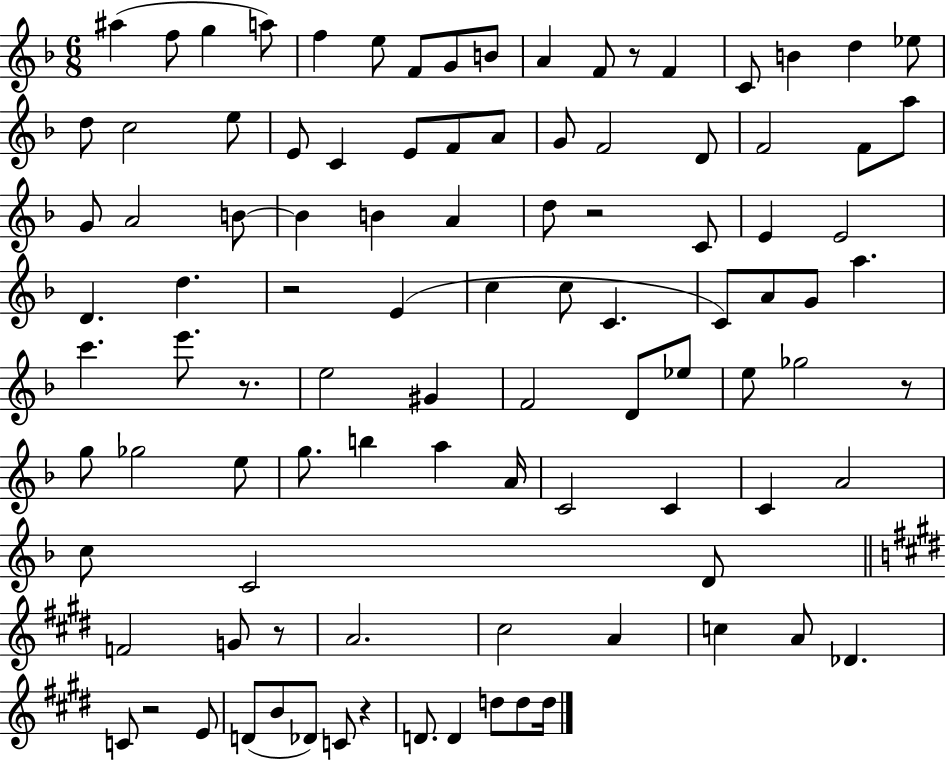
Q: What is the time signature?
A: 6/8